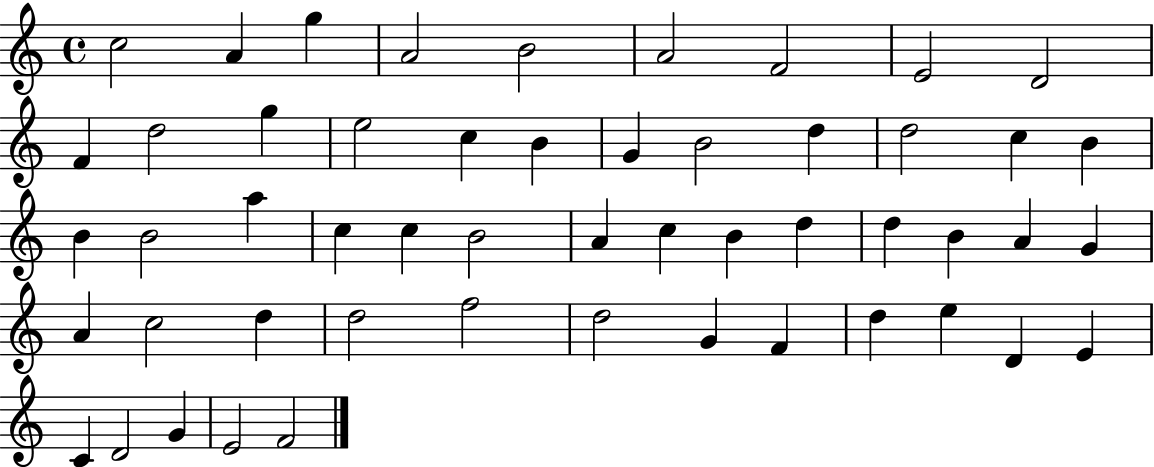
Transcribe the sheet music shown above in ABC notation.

X:1
T:
M:C
L:1/8
K:C
c4 A2 g2 | A4 B4 | A4 F4 | E4 D4 |
F2 d4 g2 | e4 c2 B2 | G2 B4 d2 | d4 c2 B2 |
B2 B4 a2 | c2 c2 B4 | A2 c2 B2 d2 | d2 B2 A2 G2 |
A2 c4 d2 | d4 f4 | d4 G2 F2 | d2 e2 D2 E2 |
C2 D4 G2 | E4 F4 |]